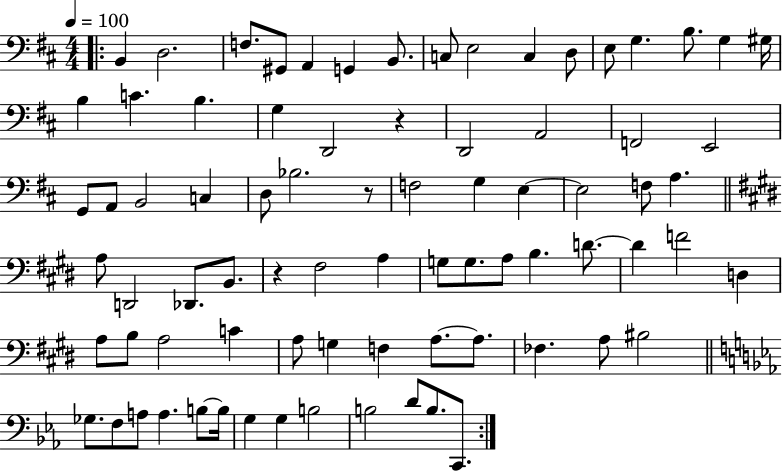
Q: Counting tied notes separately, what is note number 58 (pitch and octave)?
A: F3